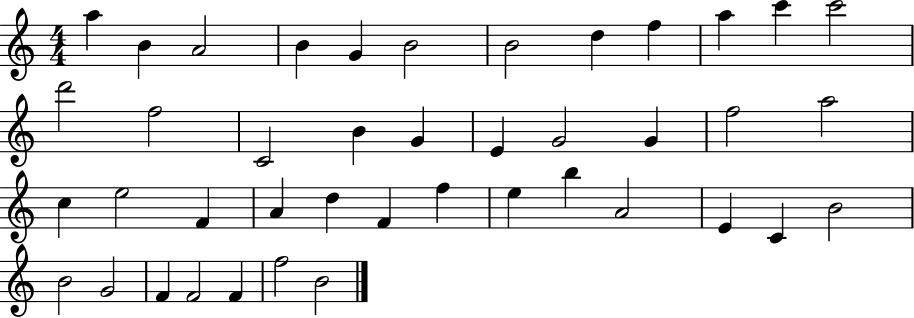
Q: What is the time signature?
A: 4/4